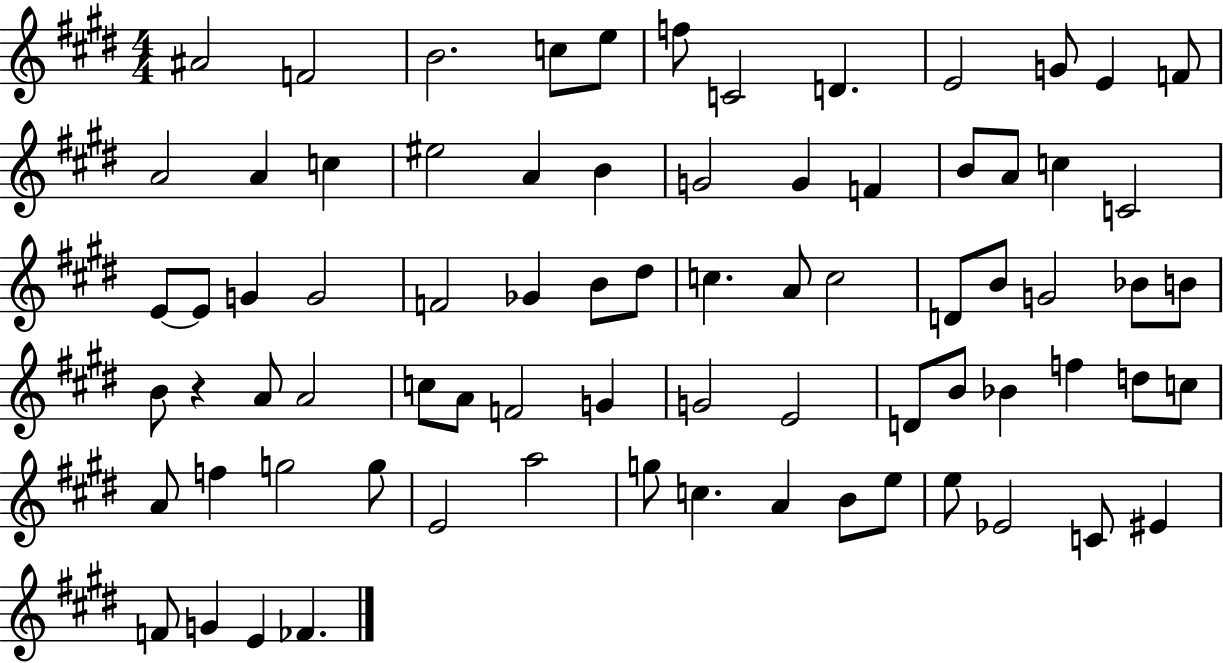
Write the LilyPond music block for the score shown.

{
  \clef treble
  \numericTimeSignature
  \time 4/4
  \key e \major
  ais'2 f'2 | b'2. c''8 e''8 | f''8 c'2 d'4. | e'2 g'8 e'4 f'8 | \break a'2 a'4 c''4 | eis''2 a'4 b'4 | g'2 g'4 f'4 | b'8 a'8 c''4 c'2 | \break e'8~ e'8 g'4 g'2 | f'2 ges'4 b'8 dis''8 | c''4. a'8 c''2 | d'8 b'8 g'2 bes'8 b'8 | \break b'8 r4 a'8 a'2 | c''8 a'8 f'2 g'4 | g'2 e'2 | d'8 b'8 bes'4 f''4 d''8 c''8 | \break a'8 f''4 g''2 g''8 | e'2 a''2 | g''8 c''4. a'4 b'8 e''8 | e''8 ees'2 c'8 eis'4 | \break f'8 g'4 e'4 fes'4. | \bar "|."
}